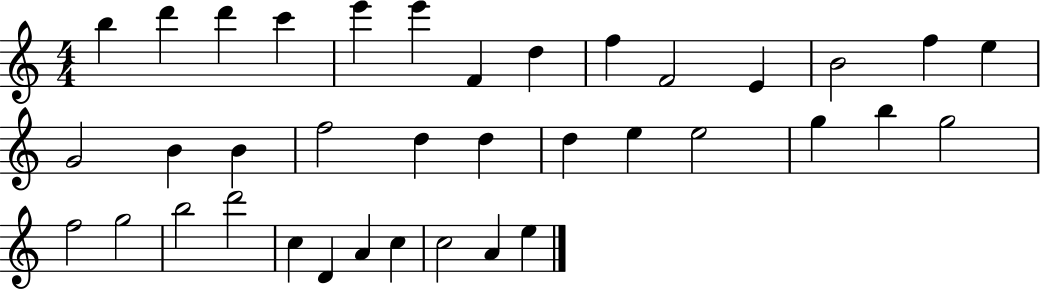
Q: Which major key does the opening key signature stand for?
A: C major